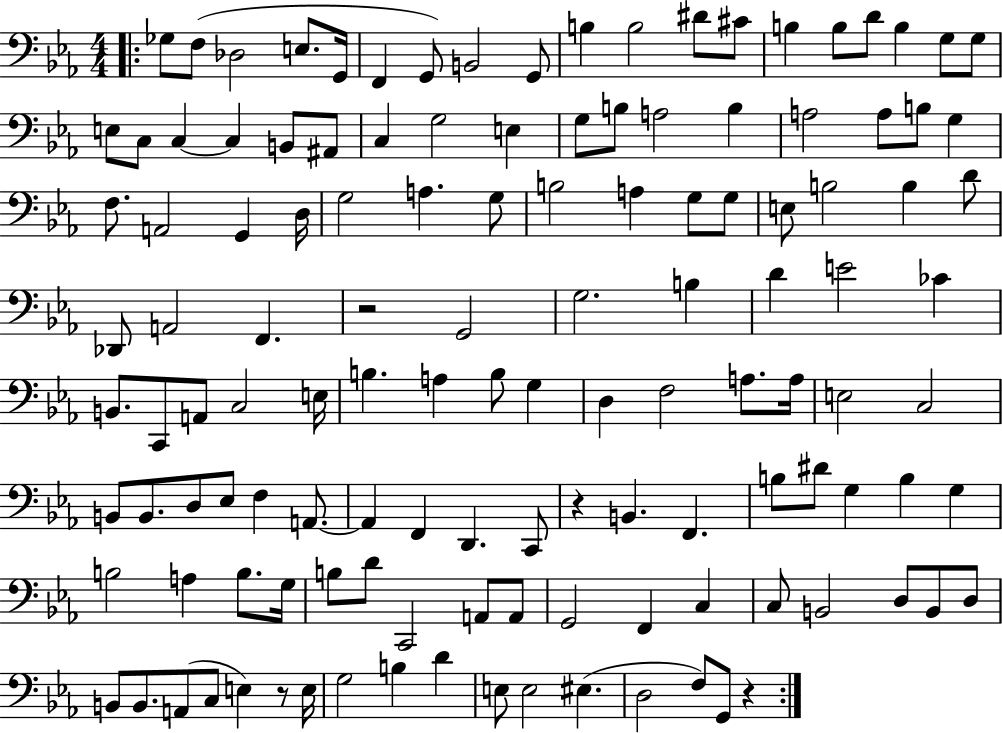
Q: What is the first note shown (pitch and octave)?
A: Gb3